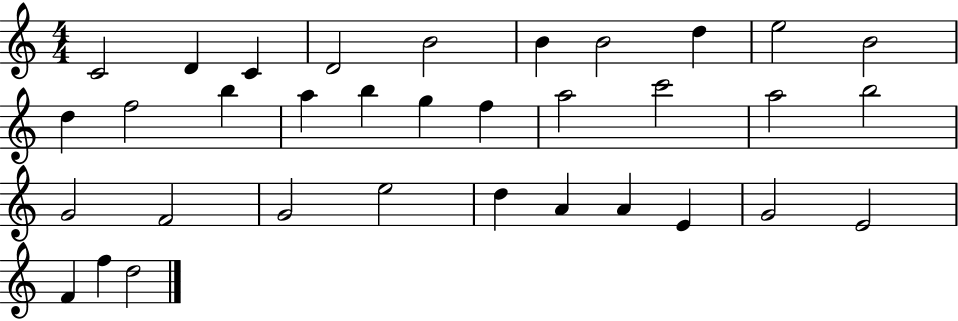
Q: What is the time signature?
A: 4/4